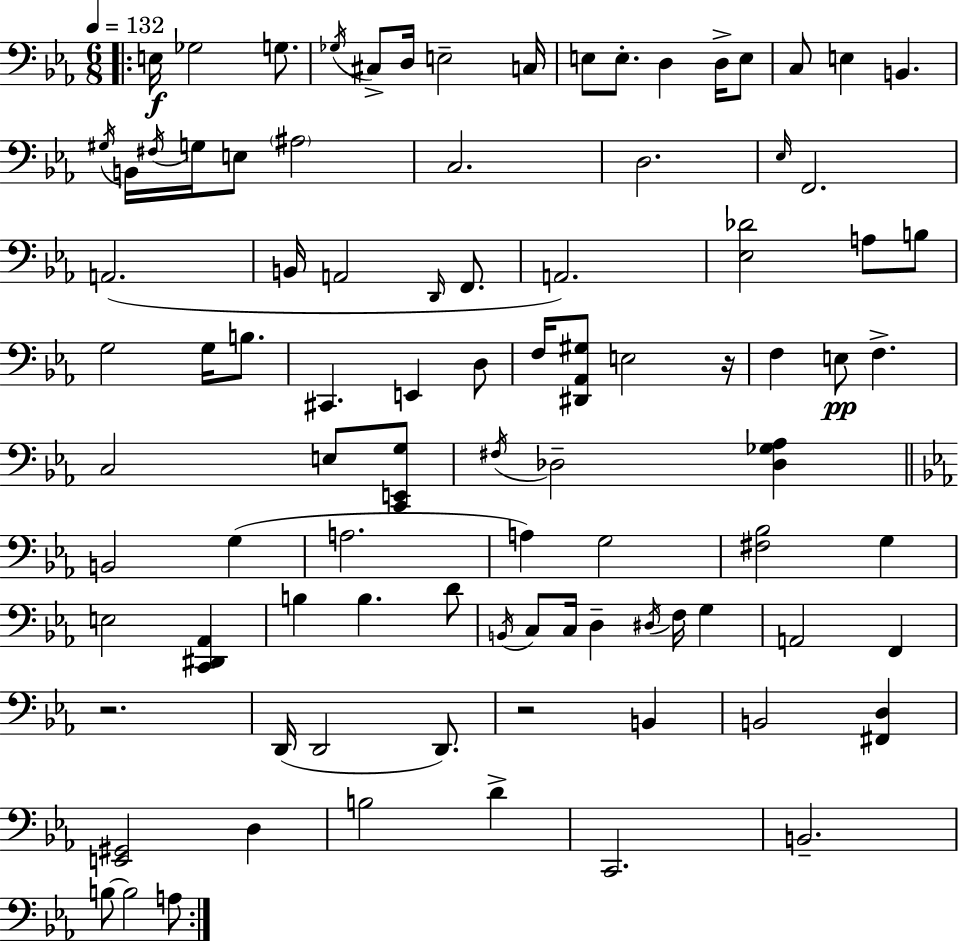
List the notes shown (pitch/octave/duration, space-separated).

E3/s Gb3/h G3/e. {Gb3/s} C#3/e D3/s E3/h C3/s E3/e E3/e. D3/q D3/s E3/e C3/e E3/q B2/q. {G#3/s} B2/s {F#3/s} G3/s E3/e A#3/h C3/h. D3/h. {Eb3/s} F2/h. A2/h. B2/s A2/h {D2/s} F2/e. A2/h. [Eb3,Db4]/h A3/e B3/e G3/h G3/s B3/e. C#2/q. E2/q D3/e F3/s [D#2,Ab2,G#3]/e E3/h R/s F3/q E3/e F3/q. C3/h E3/e [C2,E2,G3]/e {F#3/s} Db3/h [Db3,Gb3,Ab3]/q B2/h G3/q A3/h. A3/q G3/h [F#3,Bb3]/h G3/q E3/h [C2,D#2,Ab2]/q B3/q B3/q. D4/e {B2/s} C3/e C3/s D3/q {D#3/s} F3/s G3/q A2/h F2/q R/h. D2/s D2/h D2/e. R/h B2/q B2/h [F#2,D3]/q [E2,G#2]/h D3/q B3/h D4/q C2/h. B2/h. B3/e B3/h A3/e